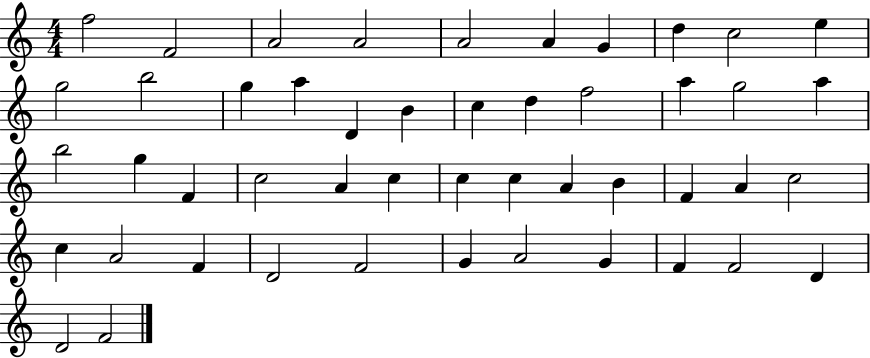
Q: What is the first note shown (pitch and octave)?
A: F5